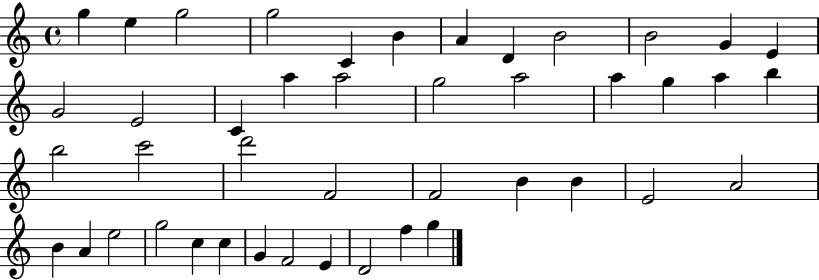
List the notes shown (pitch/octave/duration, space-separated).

G5/q E5/q G5/h G5/h C4/q B4/q A4/q D4/q B4/h B4/h G4/q E4/q G4/h E4/h C4/q A5/q A5/h G5/h A5/h A5/q G5/q A5/q B5/q B5/h C6/h D6/h F4/h F4/h B4/q B4/q E4/h A4/h B4/q A4/q E5/h G5/h C5/q C5/q G4/q F4/h E4/q D4/h F5/q G5/q